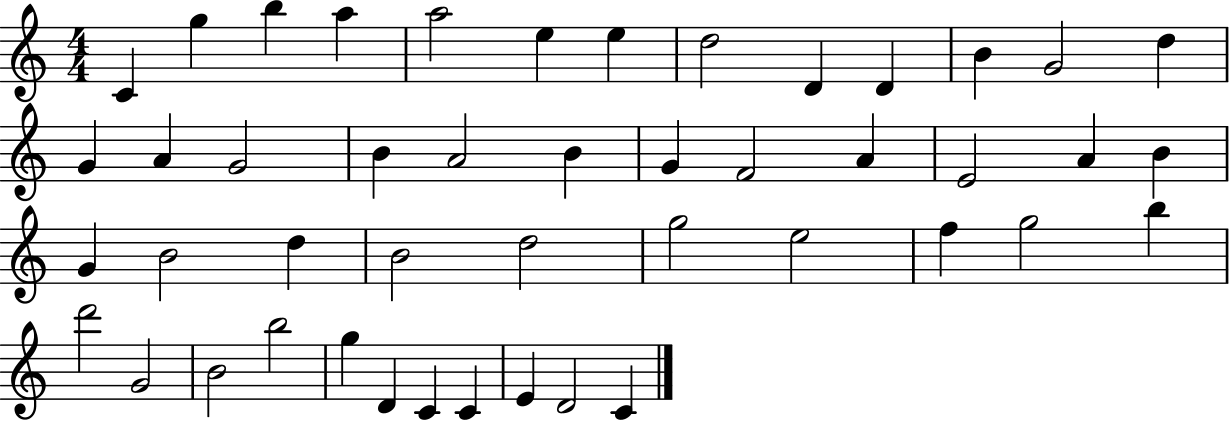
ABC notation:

X:1
T:
M:4/4
L:1/8
K:C
C2 g2 b2 a2 | a4 e2 e2 | d4 D2 D2 | B2 G4 d2 |
G2 A2 G4 | B2 A4 B2 | G2 F4 A2 | E4 A2 B2 |
G2 B4 d2 | B4 d4 | g4 e4 | f2 g4 b2 |
d'4 G4 | B4 b4 | g2 D2 C2 C2 | E2 D4 C2 |]